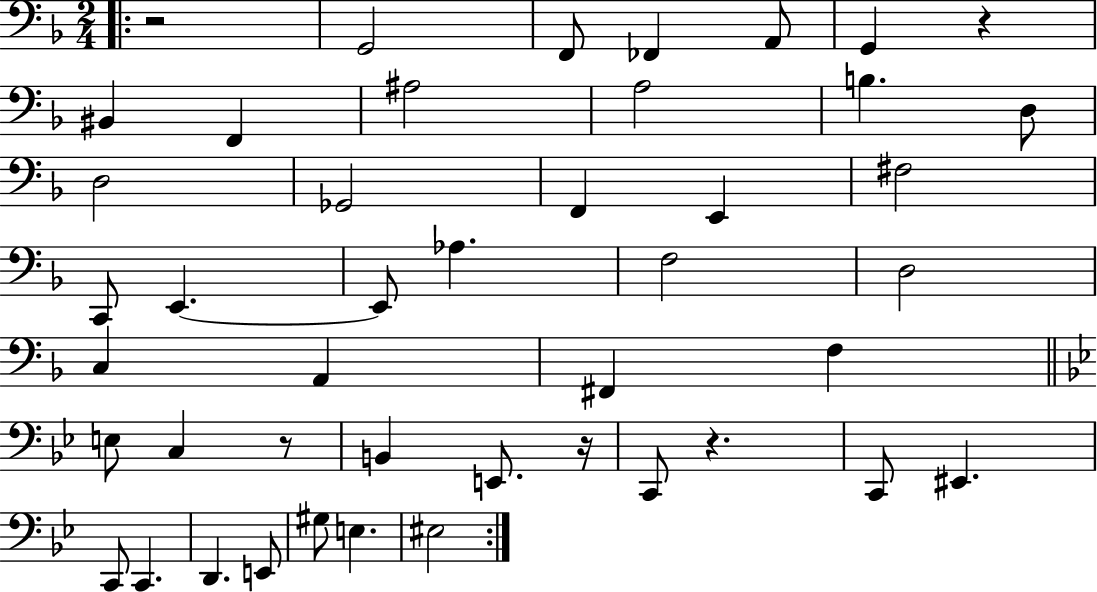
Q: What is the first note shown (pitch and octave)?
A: G2